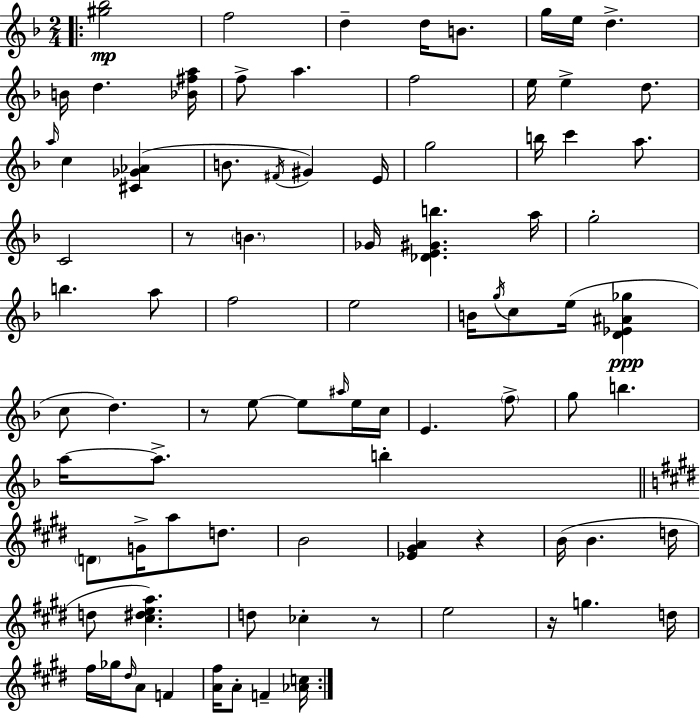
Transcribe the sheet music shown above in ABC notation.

X:1
T:
M:2/4
L:1/8
K:Dm
|: !mp![^gb]4 | f4 | !tenuto!d2 d/2 =B3/2 | g/2 e/2 !accent!d3 |
=B/2 d3 [_B^fa]/2 | !accent!f a3 | f4 | e/2 !accent!e2 d3/2 |
{a/2} c2 ([^C_G_A]2 | =B3/2 {/^F/2} ^G2) E/2 | g4 | =b/2 c'2 a3/2 |
C4 | z =B3 | _G/2 [_DE^G=b]3 a/2 | .g4 |
=b3 a | f4 | e4 | =B/2 {/g/2} c (e/2 !ppp![D_E^A_g]2 |
c d3) | z e- e {^a/2} e/2 c/2 | E3 !accent!f | g =b3 |
a/2- !accent!a3/2 .=b2 ||
K:E
=D !accent!=G/2 a =d3/2 | B4 | [_EGA]2 z2 | (B/2 B3 =d/2 |
=d [c^dea]3) | =d ._c2 z | e4 | z/2 =g3 =d/2 |
f/2 _g/2 {d/2} A =F2 | [Af]/2 .A !tenuto!=F2 [_A=c]/2 :|